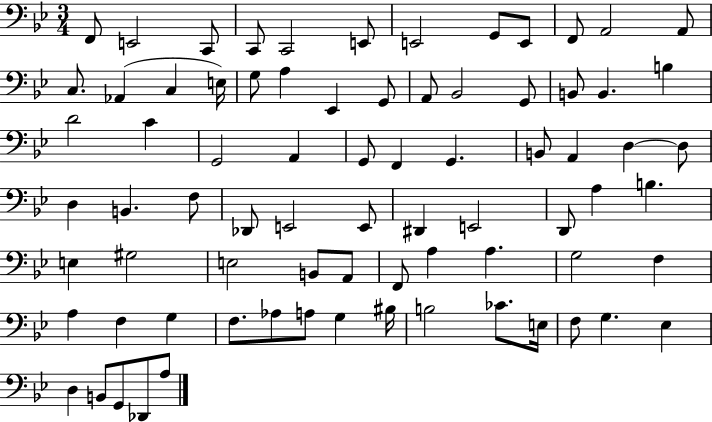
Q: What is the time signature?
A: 3/4